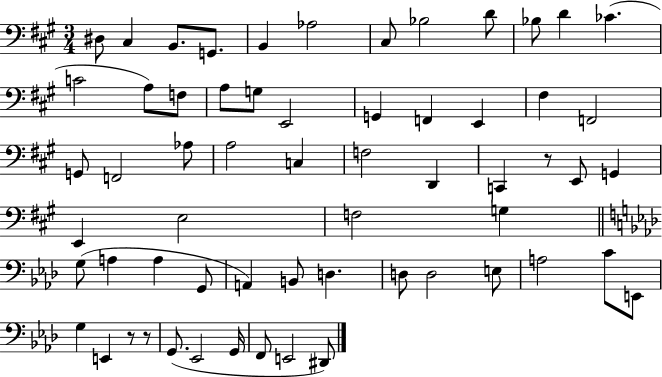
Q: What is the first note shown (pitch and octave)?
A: D#3